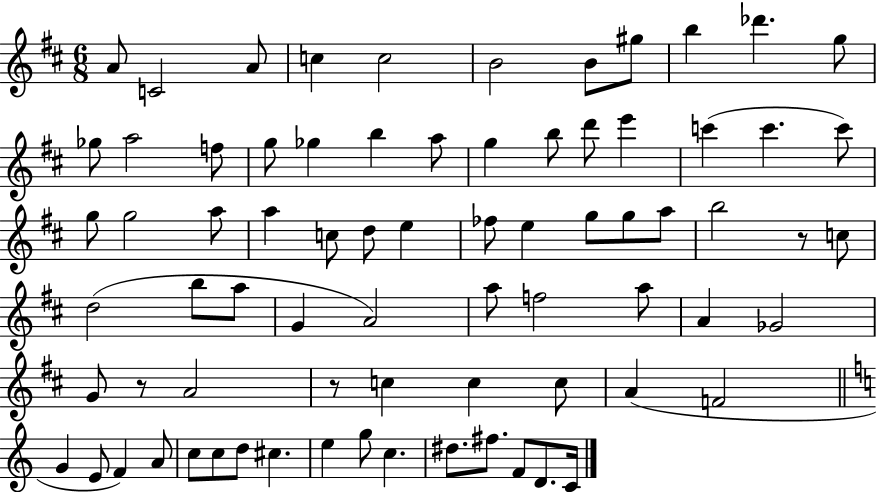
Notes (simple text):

A4/e C4/h A4/e C5/q C5/h B4/h B4/e G#5/e B5/q Db6/q. G5/e Gb5/e A5/h F5/e G5/e Gb5/q B5/q A5/e G5/q B5/e D6/e E6/q C6/q C6/q. C6/e G5/e G5/h A5/e A5/q C5/e D5/e E5/q Fb5/e E5/q G5/e G5/e A5/e B5/h R/e C5/e D5/h B5/e A5/e G4/q A4/h A5/e F5/h A5/e A4/q Gb4/h G4/e R/e A4/h R/e C5/q C5/q C5/e A4/q F4/h G4/q E4/e F4/q A4/e C5/e C5/e D5/e C#5/q. E5/q G5/e C5/q. D#5/e. F#5/e. F4/e D4/e. C4/s